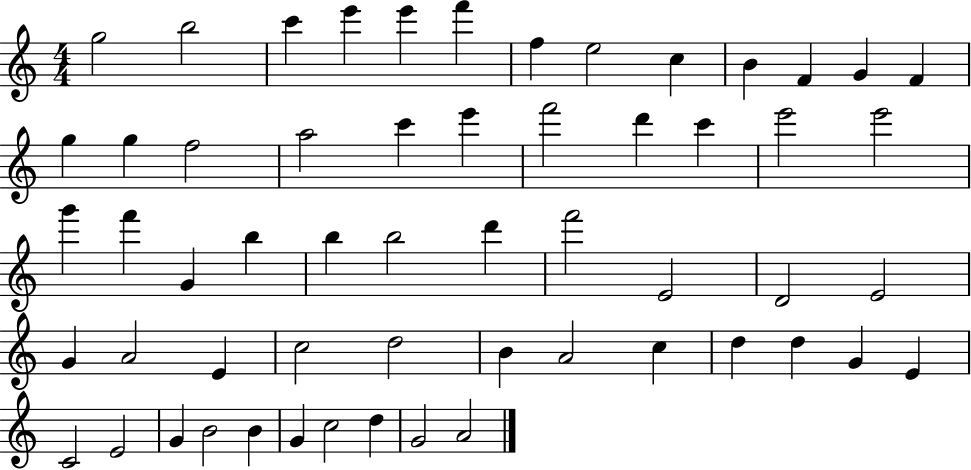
G5/h B5/h C6/q E6/q E6/q F6/q F5/q E5/h C5/q B4/q F4/q G4/q F4/q G5/q G5/q F5/h A5/h C6/q E6/q F6/h D6/q C6/q E6/h E6/h G6/q F6/q G4/q B5/q B5/q B5/h D6/q F6/h E4/h D4/h E4/h G4/q A4/h E4/q C5/h D5/h B4/q A4/h C5/q D5/q D5/q G4/q E4/q C4/h E4/h G4/q B4/h B4/q G4/q C5/h D5/q G4/h A4/h